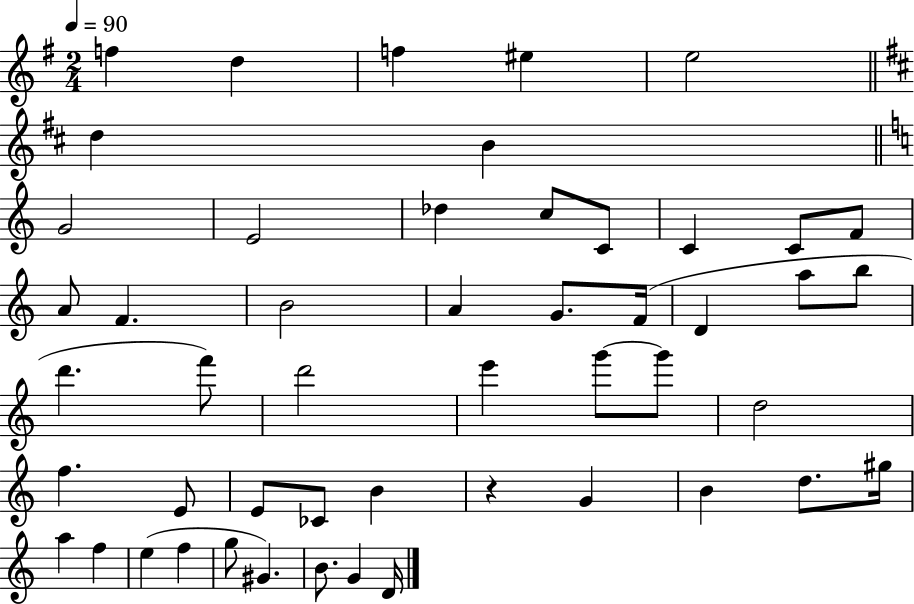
F5/q D5/q F5/q E#5/q E5/h D5/q B4/q G4/h E4/h Db5/q C5/e C4/e C4/q C4/e F4/e A4/e F4/q. B4/h A4/q G4/e. F4/s D4/q A5/e B5/e D6/q. F6/e D6/h E6/q G6/e G6/e D5/h F5/q. E4/e E4/e Cb4/e B4/q R/q G4/q B4/q D5/e. G#5/s A5/q F5/q E5/q F5/q G5/e G#4/q. B4/e. G4/q D4/s